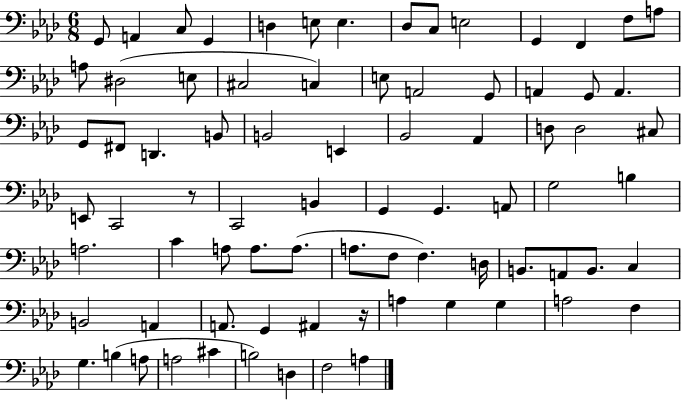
G2/e A2/q C3/e G2/q D3/q E3/e E3/q. Db3/e C3/e E3/h G2/q F2/q F3/e A3/e A3/e D#3/h E3/e C#3/h C3/q E3/e A2/h G2/e A2/q G2/e A2/q. G2/e F#2/e D2/q. B2/e B2/h E2/q Bb2/h Ab2/q D3/e D3/h C#3/e E2/e C2/h R/e C2/h B2/q G2/q G2/q. A2/e G3/h B3/q A3/h. C4/q A3/e A3/e. A3/e. A3/e. F3/e F3/q. D3/s B2/e. A2/e B2/e. C3/q B2/h A2/q A2/e. G2/q A#2/q R/s A3/q G3/q G3/q A3/h F3/q G3/q. B3/q A3/e A3/h C#4/q B3/h D3/q F3/h A3/q